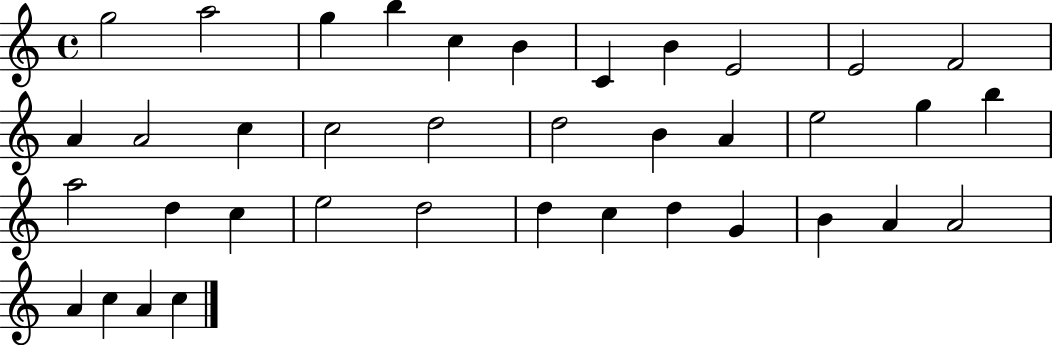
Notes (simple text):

G5/h A5/h G5/q B5/q C5/q B4/q C4/q B4/q E4/h E4/h F4/h A4/q A4/h C5/q C5/h D5/h D5/h B4/q A4/q E5/h G5/q B5/q A5/h D5/q C5/q E5/h D5/h D5/q C5/q D5/q G4/q B4/q A4/q A4/h A4/q C5/q A4/q C5/q